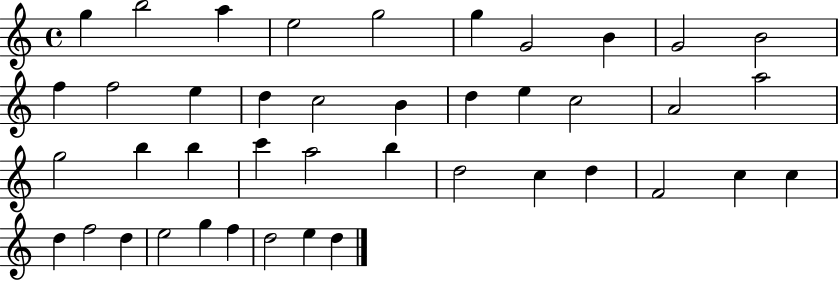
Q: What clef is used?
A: treble